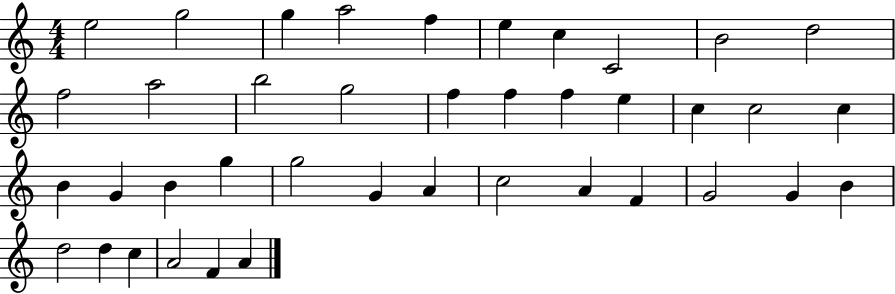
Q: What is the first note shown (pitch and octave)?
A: E5